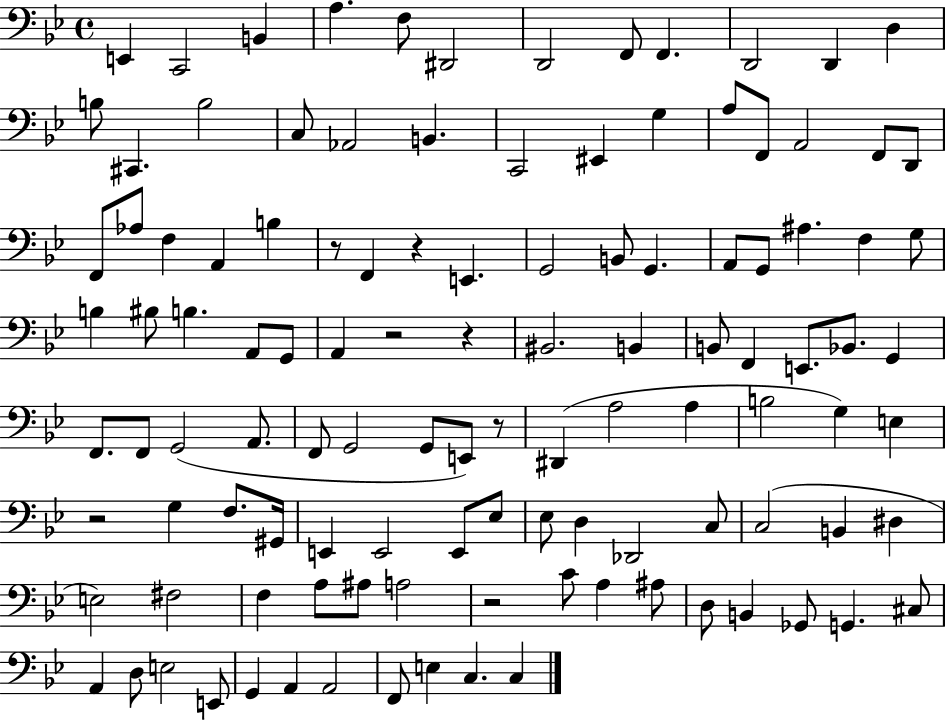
E2/q C2/h B2/q A3/q. F3/e D#2/h D2/h F2/e F2/q. D2/h D2/q D3/q B3/e C#2/q. B3/h C3/e Ab2/h B2/q. C2/h E#2/q G3/q A3/e F2/e A2/h F2/e D2/e F2/e Ab3/e F3/q A2/q B3/q R/e F2/q R/q E2/q. G2/h B2/e G2/q. A2/e G2/e A#3/q. F3/q G3/e B3/q B#3/e B3/q. A2/e G2/e A2/q R/h R/q B#2/h. B2/q B2/e F2/q E2/e. Bb2/e. G2/q F2/e. F2/e G2/h A2/e. F2/e G2/h G2/e E2/e R/e D#2/q A3/h A3/q B3/h G3/q E3/q R/h G3/q F3/e. G#2/s E2/q E2/h E2/e Eb3/e Eb3/e D3/q Db2/h C3/e C3/h B2/q D#3/q E3/h F#3/h F3/q A3/e A#3/e A3/h R/h C4/e A3/q A#3/e D3/e B2/q Gb2/e G2/q. C#3/e A2/q D3/e E3/h E2/e G2/q A2/q A2/h F2/e E3/q C3/q. C3/q